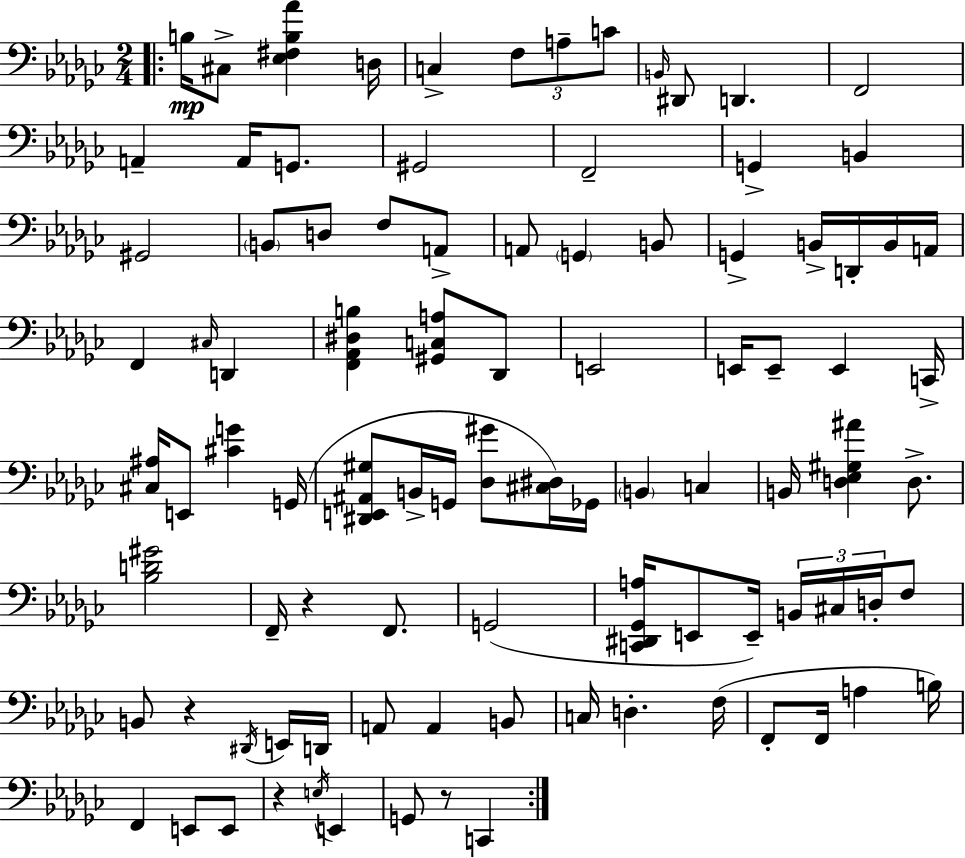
B3/s C#3/e [Eb3,F#3,B3,Ab4]/q D3/s C3/q 3(F3/e A3/e C4/e) {B2/s} D#2/e D2/q. F2/h A2/q A2/s G2/e. G#2/h F2/h G2/q B2/q G#2/h B2/e D3/e F3/e A2/e A2/e G2/q B2/e G2/q B2/s D2/s B2/s A2/s F2/q {C#3/s} D2/q [F2,Ab2,D#3,B3]/q [G#2,C3,A3]/e Db2/e E2/h E2/s E2/e E2/q C2/s [C#3,A#3]/s E2/e [C#4,G4]/q G2/s [D#2,E2,A#2,G#3]/e B2/s G2/s [Db3,G#4]/e [C#3,D#3]/s Gb2/s B2/q C3/q B2/s [D3,Eb3,G#3,A#4]/q D3/e. [Bb3,D4,G#4]/h F2/s R/q F2/e. G2/h [C2,D#2,Gb2,A3]/s E2/e E2/s 3(B2/s C#3/s D3/s) F3/e B2/e R/q {D#2/s} E2/s D2/s A2/e A2/q B2/e C3/s D3/q. F3/s F2/e F2/s A3/q B3/s F2/q E2/e E2/e R/q {E3/s} E2/q G2/e R/e C2/q